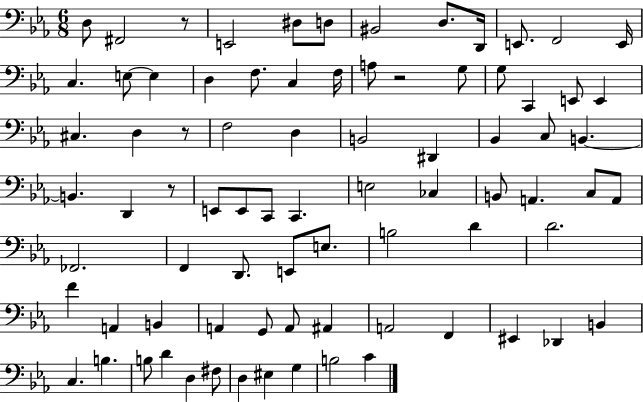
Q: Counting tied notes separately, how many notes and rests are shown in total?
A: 80